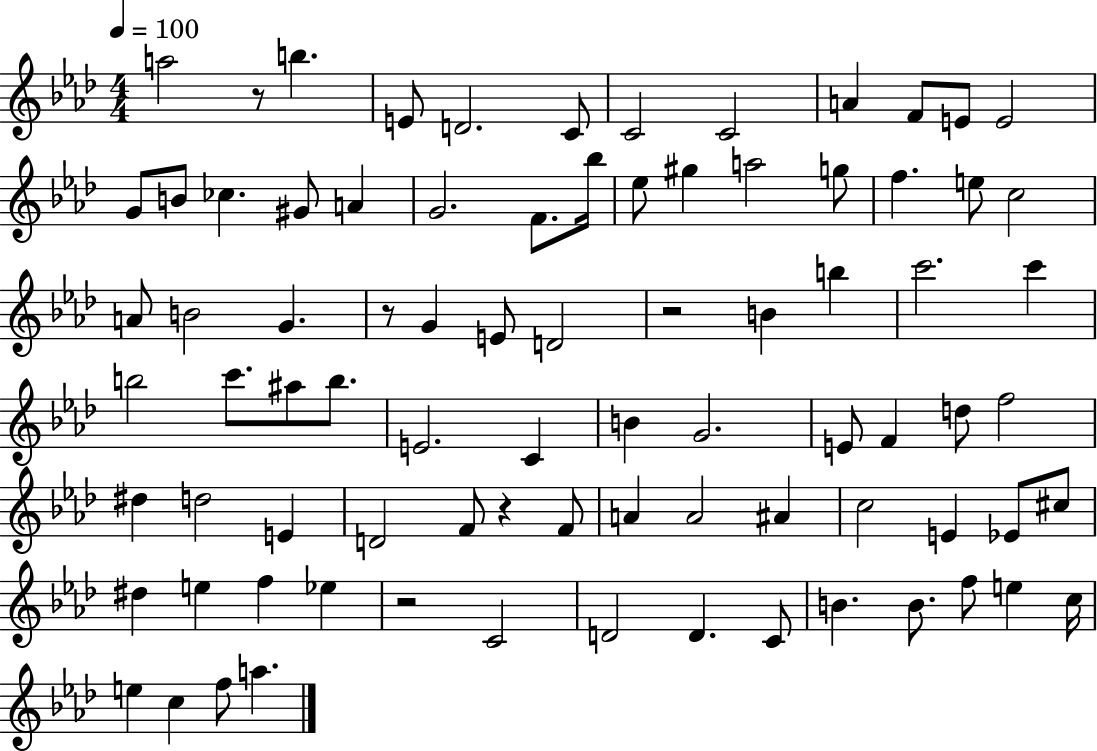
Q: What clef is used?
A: treble